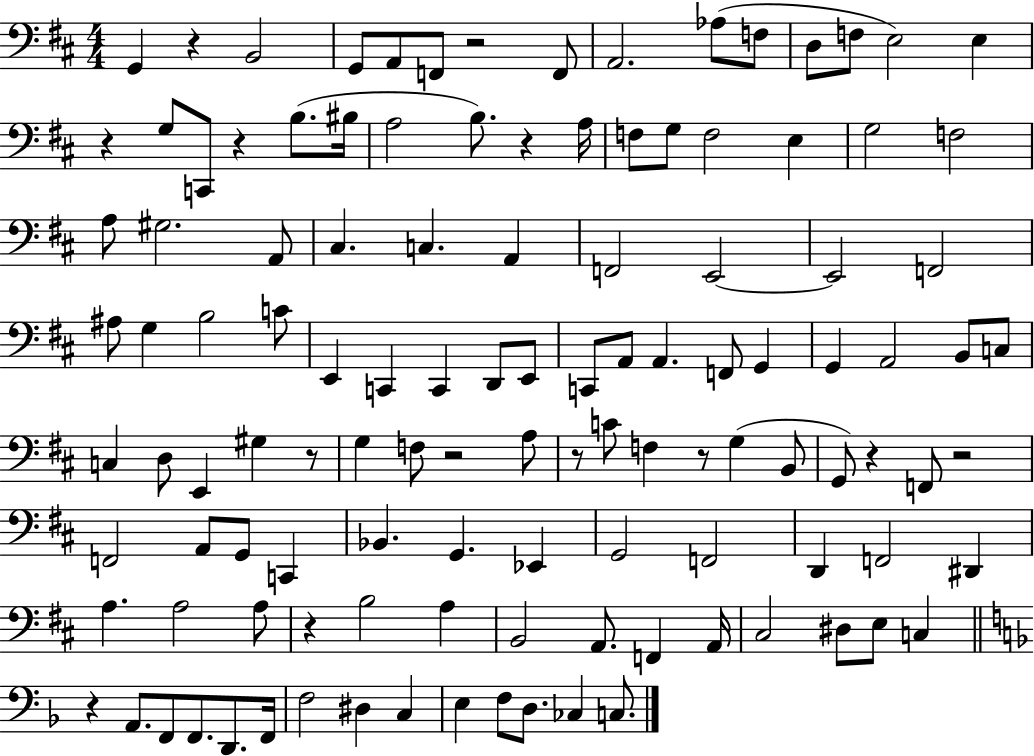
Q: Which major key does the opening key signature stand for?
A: D major